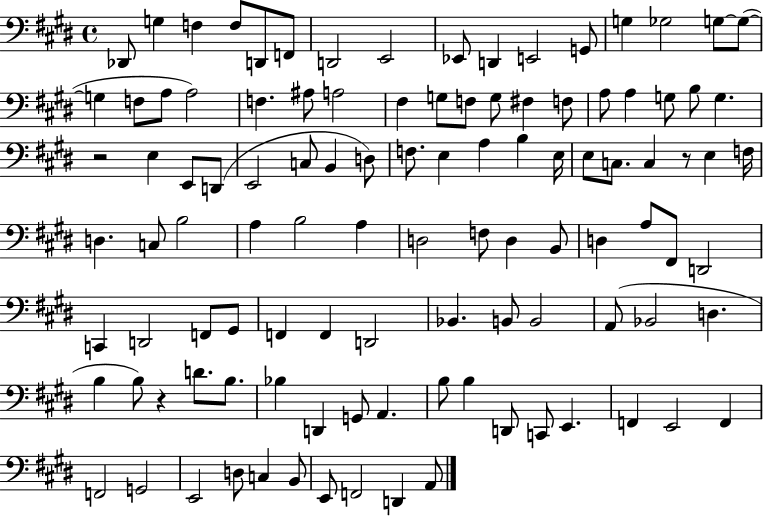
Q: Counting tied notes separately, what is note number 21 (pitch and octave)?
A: F3